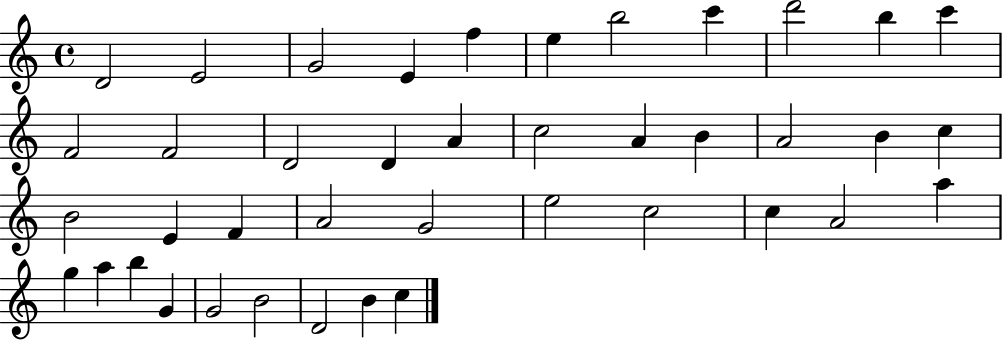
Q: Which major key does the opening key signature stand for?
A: C major